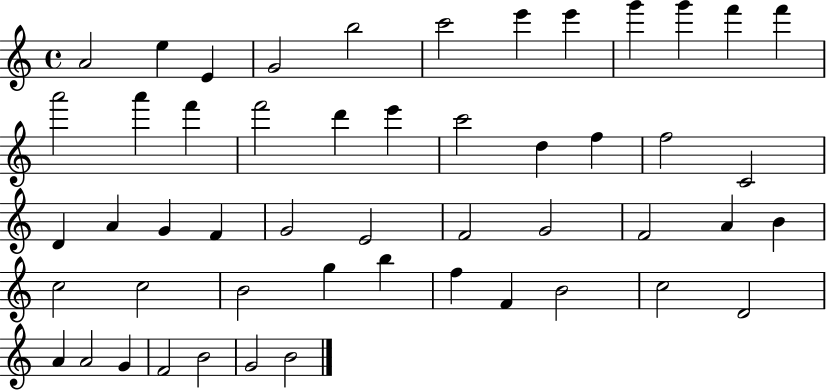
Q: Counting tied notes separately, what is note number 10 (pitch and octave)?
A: G6